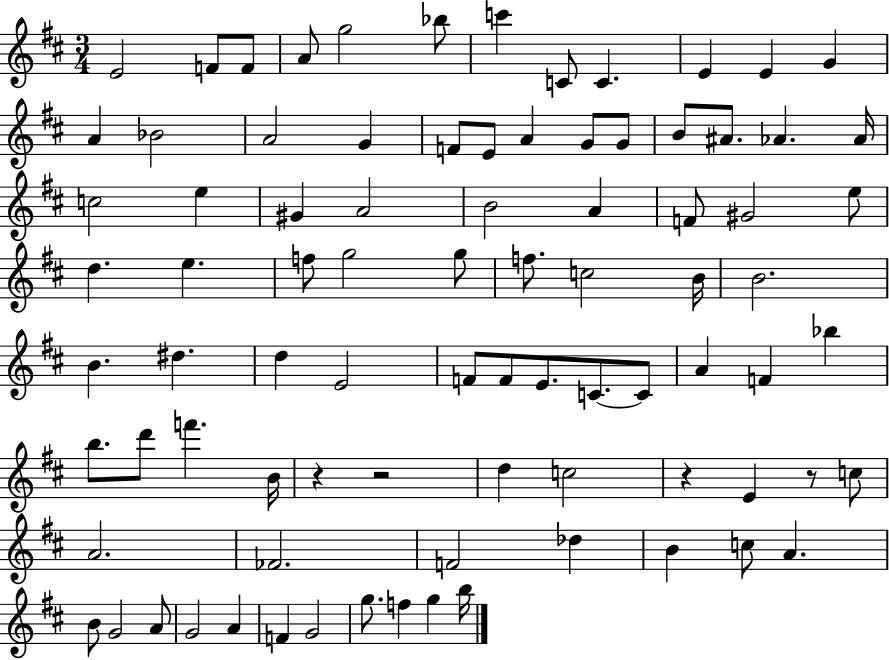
X:1
T:
M:3/4
L:1/8
K:D
E4 =F =F | A g4 _b | =c'2 =C =C3 | E2 E2 G2 |
A2 _B4 | A4 G2 | =F E A2 G G | B ^A3/2 _A3 _A/2 |
=c4 e2 | ^G2 A4 | B4 A2 | =F ^G4 e |
d3 e3 | =f g4 g | =f3/2 =c4 B/2 | B6 |
B3 ^d3 | d2 E4 | =F =F E3/2 =C3/2- =C | A2 =F2 _b2 |
b3/2 d' =f'3 B/2 | z2 z4 | d2 =c4 | z2 E2 z =c |
A6 | _F6 | =F4 _d2 | B2 =c A3 |
B G4 A | G4 A2 | =F2 G4 | g3/2 =f2 g2 b/2 |]